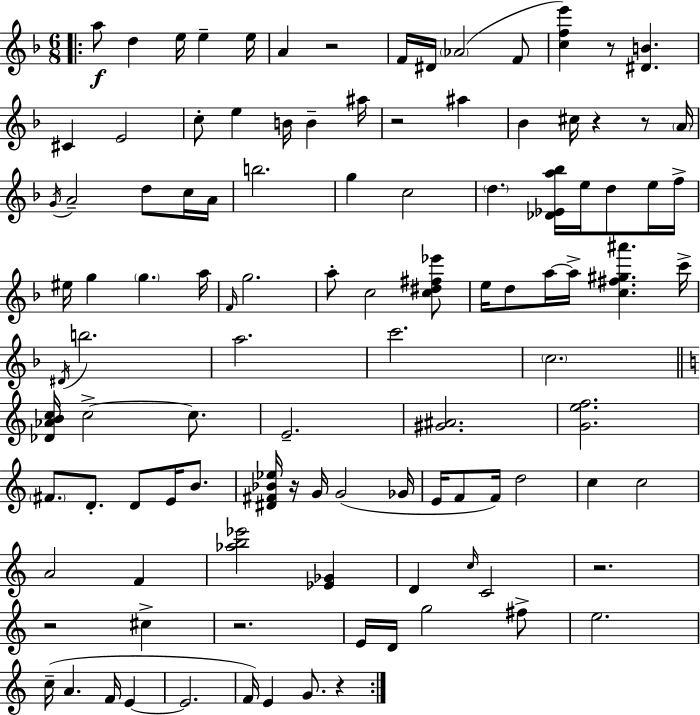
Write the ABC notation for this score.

X:1
T:
M:6/8
L:1/8
K:Dm
|: !f!a d2 e/2 !tenuto!e2 e/2 | A2 z4 | F/2 ^D/2 (_A4 F | [cfe']2) z [^D=B]3 |
^C2 E4 | .c e2 =B/2 !tenuto!=B2 ^a/2 | z4 ^a2 | B2 ^c/2 z2 z A/2 |
{/G/2} !tenuto!A4 d c/2 A/2 | =b6 | g2 c4 | d3 [_D_Eab]/2 =e/2 =d =e/2 !accent!f/2 |
^e/2 g2 g3 a/2 | {F/2} g6 | .a c4 [c^d^f_e'] | e/2 d a/2- !accent!a/2 [c^f^g^a']3 !accent!c'/2 |
{/^D/2} =b6 | a6 | c'6 | c6 ||
K:Am
[_D_ABc]/2 !accent!c4- c3/2 | !tenuto!E6 | [^G^A]6 | [Gef]6 |
^F3/2 .D3/2 D E/2 B3/2 | [^D^F_B_e]/2 z/2 G/2 (G4 _G/2 | E/2 F F/2) d4 | c2 c4 |
A4 F2 | [_ab_e']4 [_E_G]2 | D2 {c/2} C4 | z6 |
z4 !accent!^c2 | z6 | E/2 D/2 g4 !accent!^f | e6 |
(!tenuto!c/2 A3 F/2 E2- | E6 | F/2) E2 G3/2 z2 :|